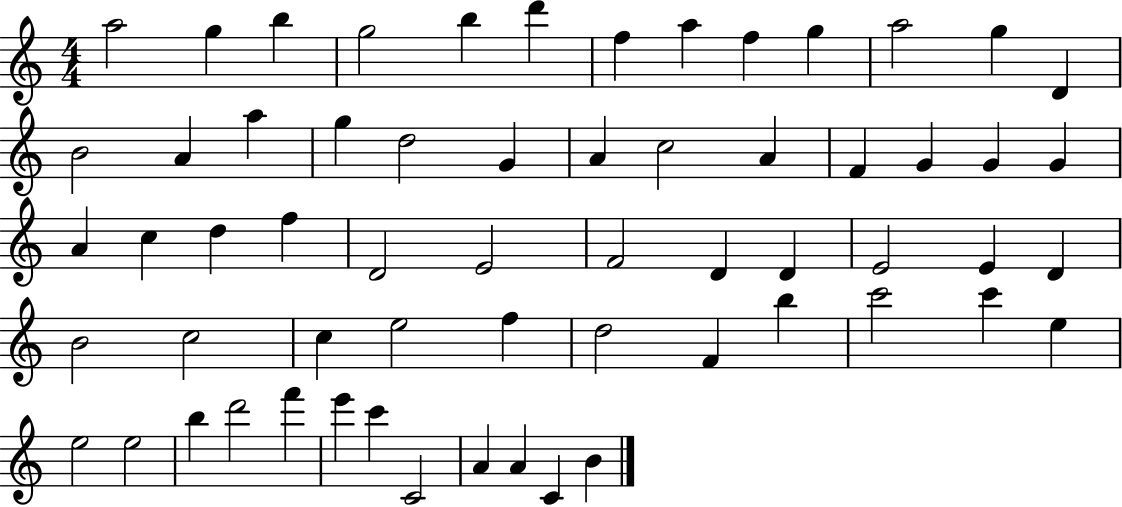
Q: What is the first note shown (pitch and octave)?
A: A5